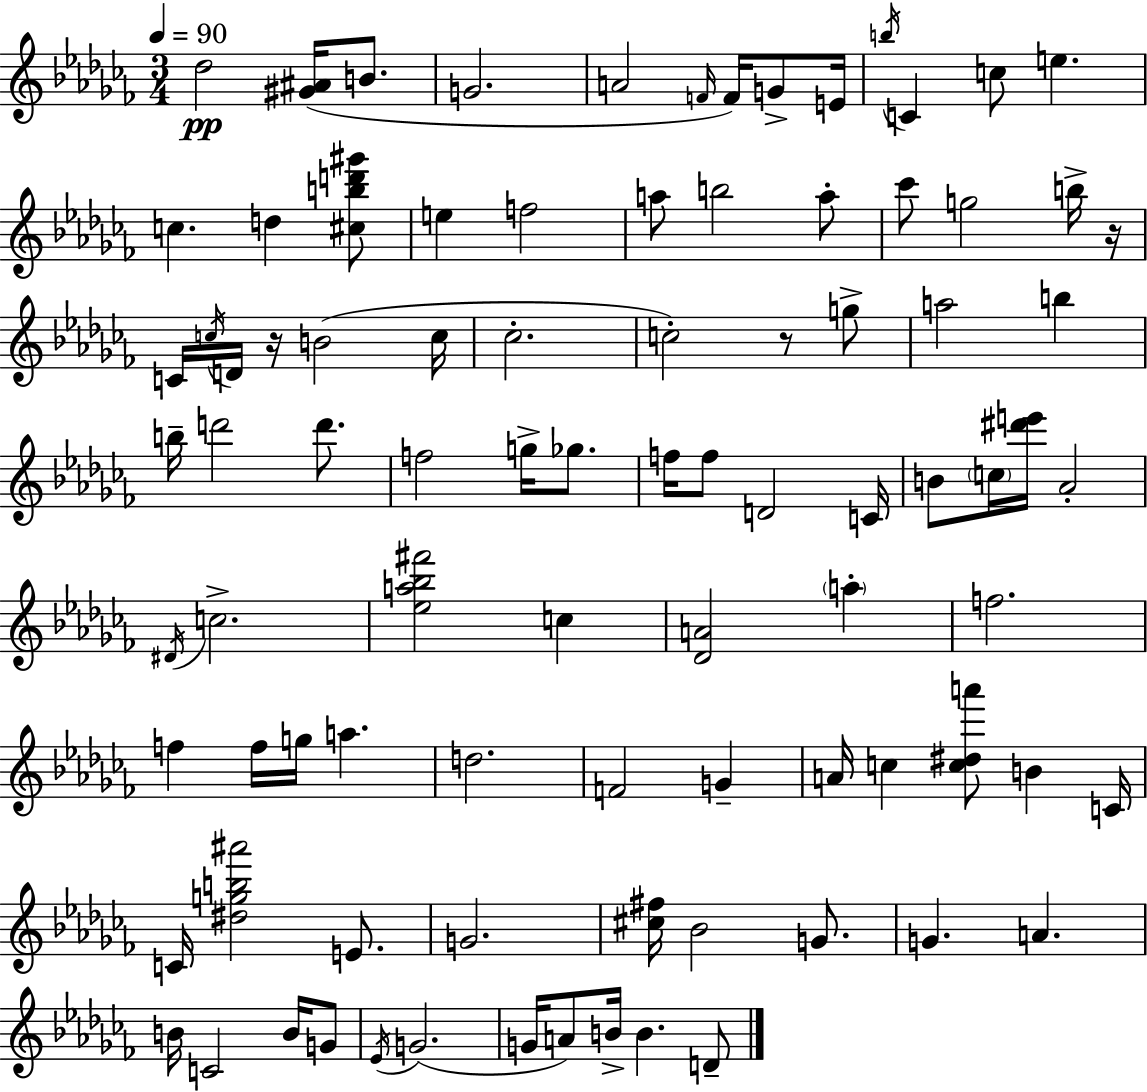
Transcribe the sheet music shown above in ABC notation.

X:1
T:
M:3/4
L:1/8
Q:1/4=90
K:Abm
!pp!d4 ([^G^A]/2 =B3/2 | =G6 | =A4 {=F/2} =F/2) !accent!=G =E/2 | {/=b/2} =C2 =c =e3 |
=c3 =d2 [^c=b=d'^g'] | =e2 =f4 | =a =b4 .=a | c' =g4 !accent!=b/2 z/2 |
=C/2 {/=c/2} =D/2 z/2 (=B4 =c/2 | .c6 | .=c4) z !accent!=g | =a4 =b2 |
!tenuto!=b/2 =d'4 =d'3/2 | =f4 !accent!=g/2 _g3/2 | =f/2 =f =D4 =C/2 | =B =c/2 [^d'=e']/2 .A4 |
{/^D/2} !accent!=c6 | [e=ab^f']4 =c2 | [D=A]4 .=a2 | =f6 |
=f2 =f/2 =g/2 =a3 | =d6 | =F4 !tenuto!=G2 | =A/2 =c2 [=c^d=a'] =B2 =C/2 |
=C/2 [^d=g=b^a']4 =E3/2 | =G6 | [^c^f]/2 B4 =G3/2 | =G3 =A3 |
=B/2 =C4 =B/2 =G | {/E/2} (=G6 | =G/2 =A) !accent!=B/2 =B3 !tenuto!=D |]